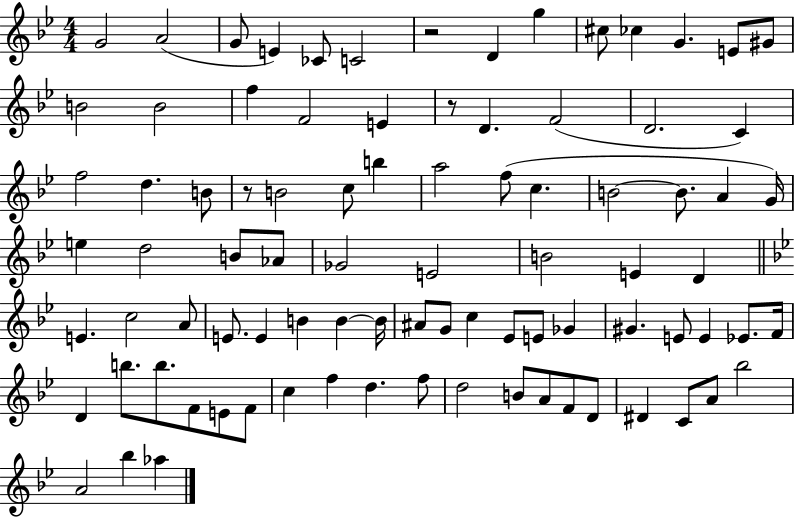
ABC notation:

X:1
T:
M:4/4
L:1/8
K:Bb
G4 (A4 | G =E2) _C =C4 | z4 D2 g2 | ^c _c2 G3 =E ^G |
=B4 =B4 | f2 F4 =E2 | z D3 (F4 | D6 C2) |
f4 d3 =B | z =B4 c =b2 | a4 (f c3 | =B4- =B3/2 A2 G/2) |
=e2 d4 =B _A | _G4 =E4 | =B4 =E2 D2 ||
K:Bb
=E3 c4 A | =E3/2 =E2 =B2 =B2- =B/2 | ^A G c2 E =E _G2 | ^G3 =E =E2 _E3/2 F/2 |
D2 =b3/2 =b3/2 F =E F | c2 f2 d3 f | d4 =B A F D | ^D2 C A b4 |
A4 b2 _a2 |]